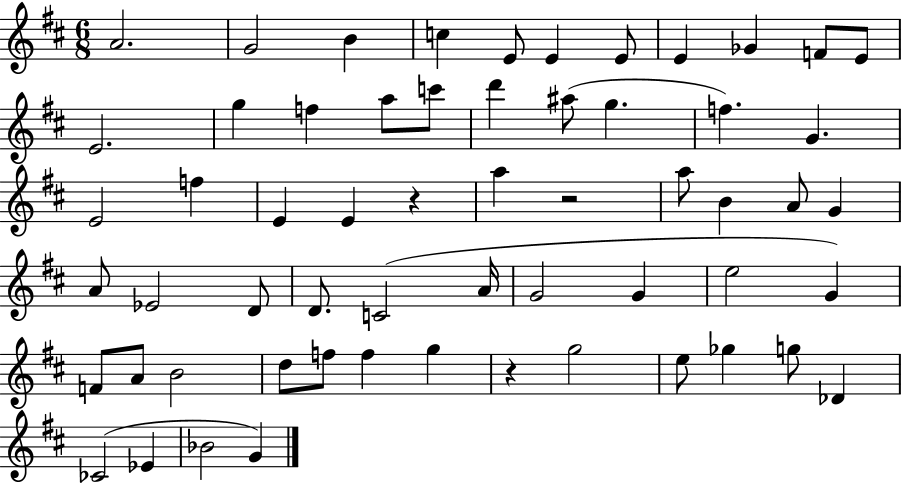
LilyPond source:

{
  \clef treble
  \numericTimeSignature
  \time 6/8
  \key d \major
  a'2. | g'2 b'4 | c''4 e'8 e'4 e'8 | e'4 ges'4 f'8 e'8 | \break e'2. | g''4 f''4 a''8 c'''8 | d'''4 ais''8( g''4. | f''4.) g'4. | \break e'2 f''4 | e'4 e'4 r4 | a''4 r2 | a''8 b'4 a'8 g'4 | \break a'8 ees'2 d'8 | d'8. c'2( a'16 | g'2 g'4 | e''2 g'4) | \break f'8 a'8 b'2 | d''8 f''8 f''4 g''4 | r4 g''2 | e''8 ges''4 g''8 des'4 | \break ces'2( ees'4 | bes'2 g'4) | \bar "|."
}